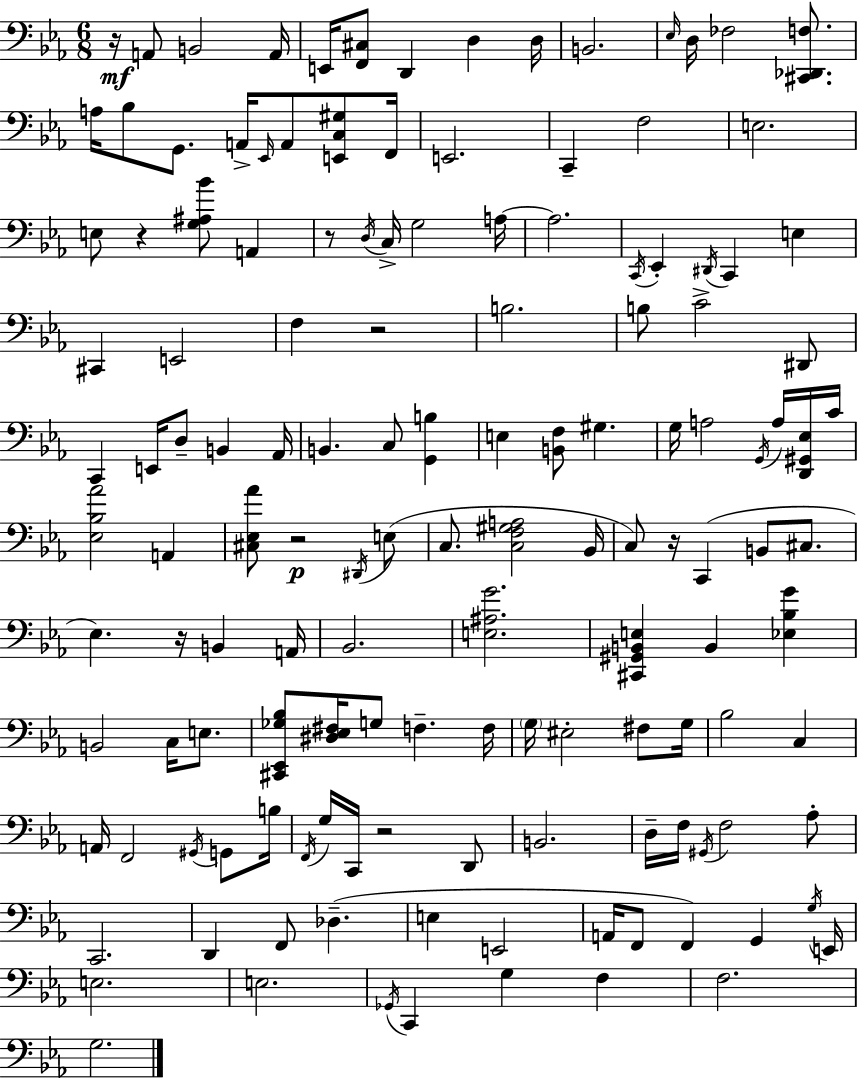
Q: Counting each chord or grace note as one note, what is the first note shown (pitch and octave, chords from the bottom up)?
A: A2